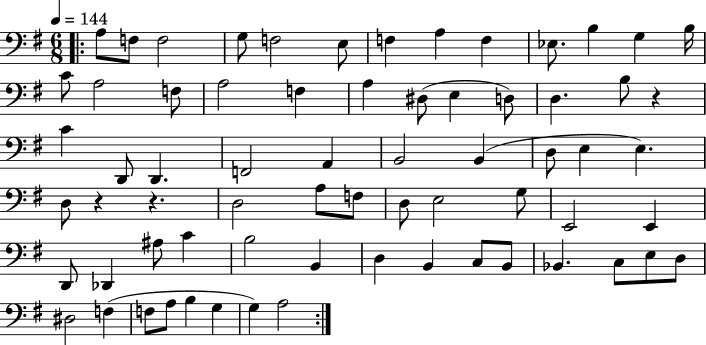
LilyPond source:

{
  \clef bass
  \numericTimeSignature
  \time 6/8
  \key g \major
  \tempo 4 = 144
  \repeat volta 2 { \bar ".|:" a8 f8 f2 | g8 f2 e8 | f4 a4 f4 | ees8. b4 g4 b16 | \break c'8 a2 f8 | a2 f4 | a4 dis8( e4 d8) | d4. b8 r4 | \break c'4 d,8 d,4. | f,2 a,4 | b,2 b,4( | d8 e4 e4.) | \break d8 r4 r4. | d2 a8 f8 | d8 e2 g8 | e,2 e,4 | \break d,8 des,4 ais8 c'4 | b2 b,4 | d4 b,4 c8 b,8 | bes,4. c8 e8 d8 | \break dis2 f4( | f8 a8 b4 g4 | g4) a2 | }
}